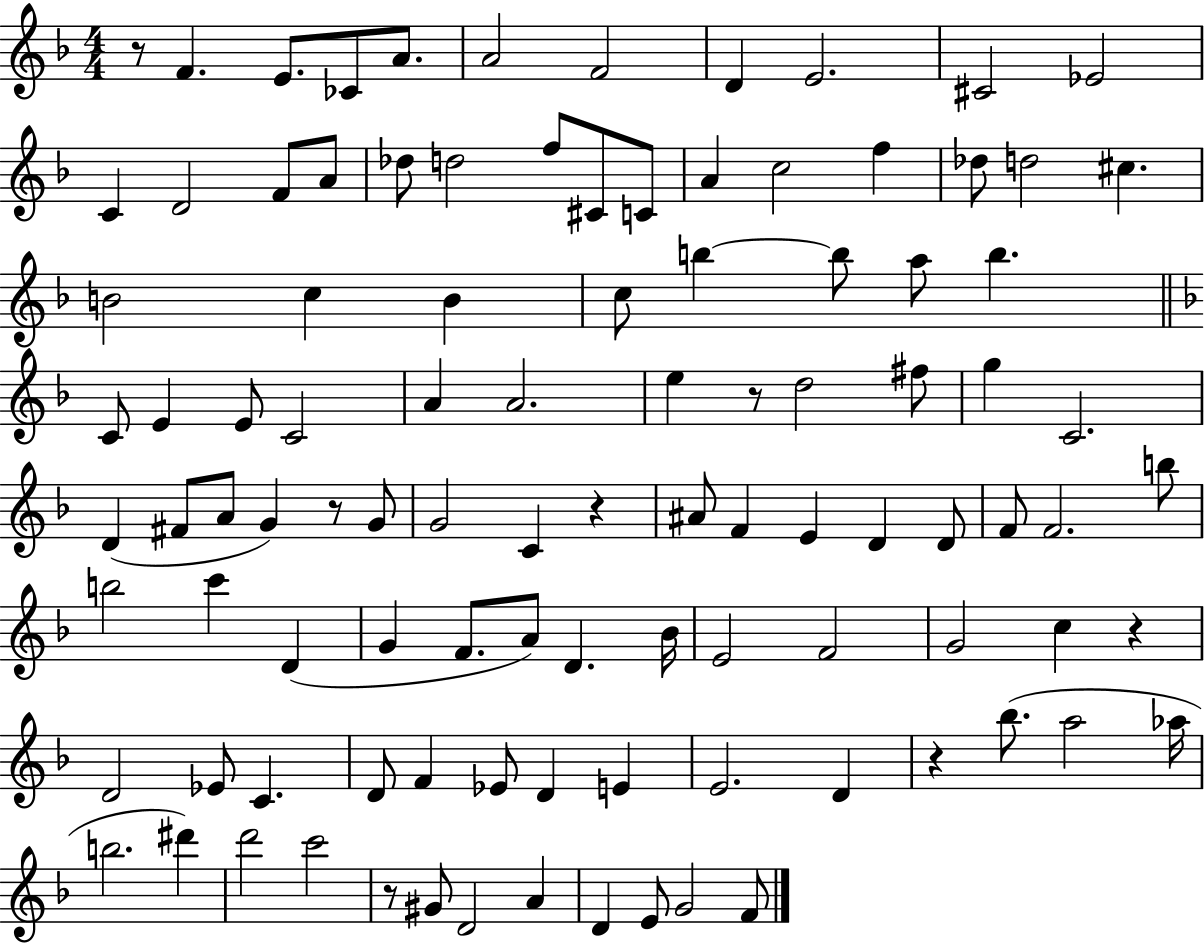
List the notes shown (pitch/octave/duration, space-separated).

R/e F4/q. E4/e. Cb4/e A4/e. A4/h F4/h D4/q E4/h. C#4/h Eb4/h C4/q D4/h F4/e A4/e Db5/e D5/h F5/e C#4/e C4/e A4/q C5/h F5/q Db5/e D5/h C#5/q. B4/h C5/q B4/q C5/e B5/q B5/e A5/e B5/q. C4/e E4/q E4/e C4/h A4/q A4/h. E5/q R/e D5/h F#5/e G5/q C4/h. D4/q F#4/e A4/e G4/q R/e G4/e G4/h C4/q R/q A#4/e F4/q E4/q D4/q D4/e F4/e F4/h. B5/e B5/h C6/q D4/q G4/q F4/e. A4/e D4/q. Bb4/s E4/h F4/h G4/h C5/q R/q D4/h Eb4/e C4/q. D4/e F4/q Eb4/e D4/q E4/q E4/h. D4/q R/q Bb5/e. A5/h Ab5/s B5/h. D#6/q D6/h C6/h R/e G#4/e D4/h A4/q D4/q E4/e G4/h F4/e